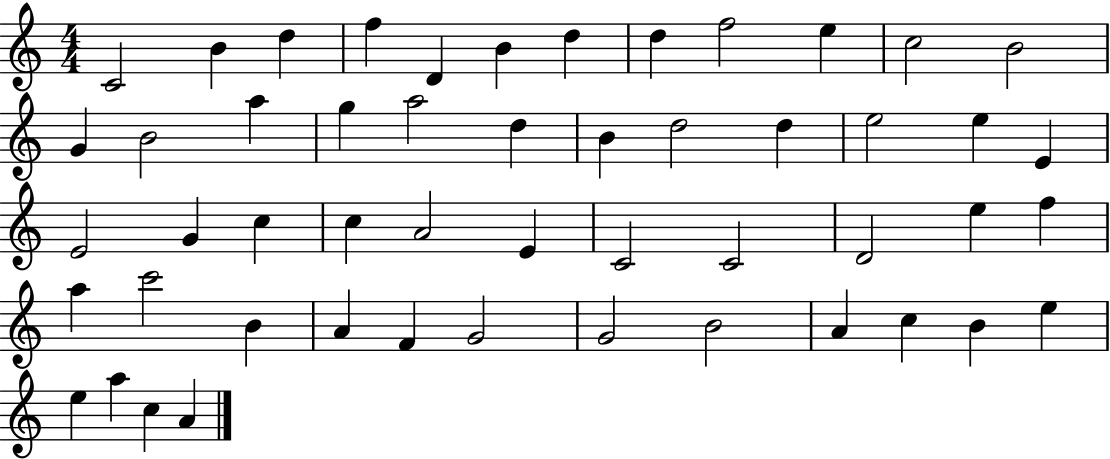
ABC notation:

X:1
T:
M:4/4
L:1/8
K:C
C4 B2 d2 | f2 D2 B2 d2 | d2 f4 e2 | c4 B4 |
G2 B4 a2 | g2 a4 d2 | B2 d4 d2 | e4 e2 E2 |
E4 G2 c2 | c2 A4 E2 | C4 C4 | D4 e2 f2 |
a2 c'4 B2 | A2 F2 G4 | G4 B4 | A2 c2 B2 e2 |
e2 a2 c2 A2 |]